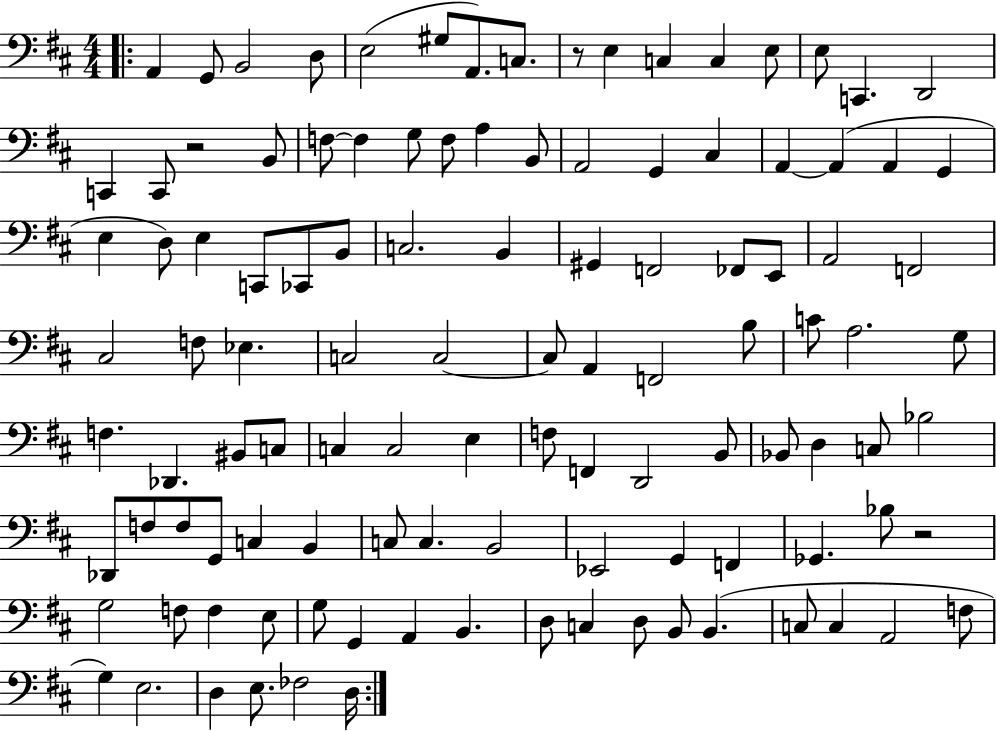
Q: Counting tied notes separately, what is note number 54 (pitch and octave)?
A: B3